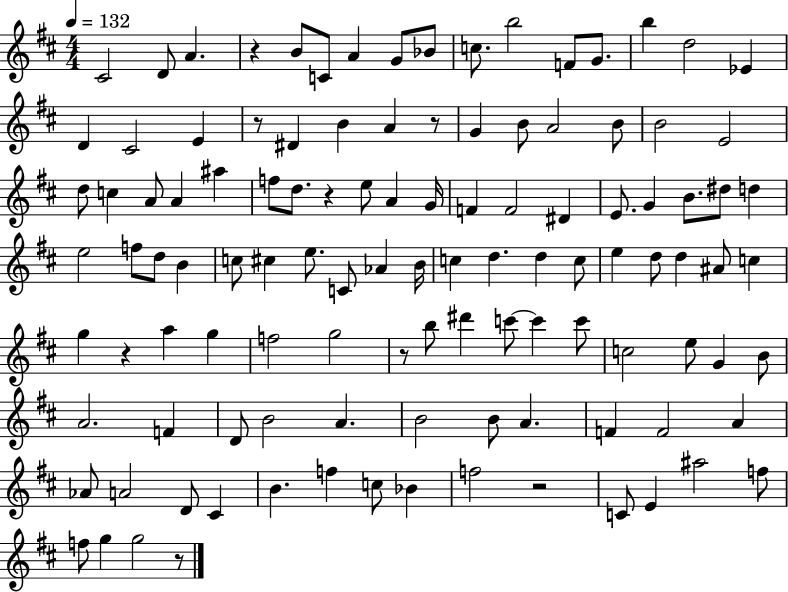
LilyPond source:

{
  \clef treble
  \numericTimeSignature
  \time 4/4
  \key d \major
  \tempo 4 = 132
  cis'2 d'8 a'4. | r4 b'8 c'8 a'4 g'8 bes'8 | c''8. b''2 f'8 g'8. | b''4 d''2 ees'4 | \break d'4 cis'2 e'4 | r8 dis'4 b'4 a'4 r8 | g'4 b'8 a'2 b'8 | b'2 e'2 | \break d''8 c''4 a'8 a'4 ais''4 | f''8 d''8. r4 e''8 a'4 g'16 | f'4 f'2 dis'4 | e'8. g'4 b'8. dis''8 d''4 | \break e''2 f''8 d''8 b'4 | c''8 cis''4 e''8. c'8 aes'4 b'16 | c''4 d''4. d''4 c''8 | e''4 d''8 d''4 ais'8 c''4 | \break g''4 r4 a''4 g''4 | f''2 g''2 | r8 b''8 dis'''4 c'''8~ c'''4 c'''8 | c''2 e''8 g'4 b'8 | \break a'2. f'4 | d'8 b'2 a'4. | b'2 b'8 a'4. | f'4 f'2 a'4 | \break aes'8 a'2 d'8 cis'4 | b'4. f''4 c''8 bes'4 | f''2 r2 | c'8 e'4 ais''2 f''8 | \break f''8 g''4 g''2 r8 | \bar "|."
}